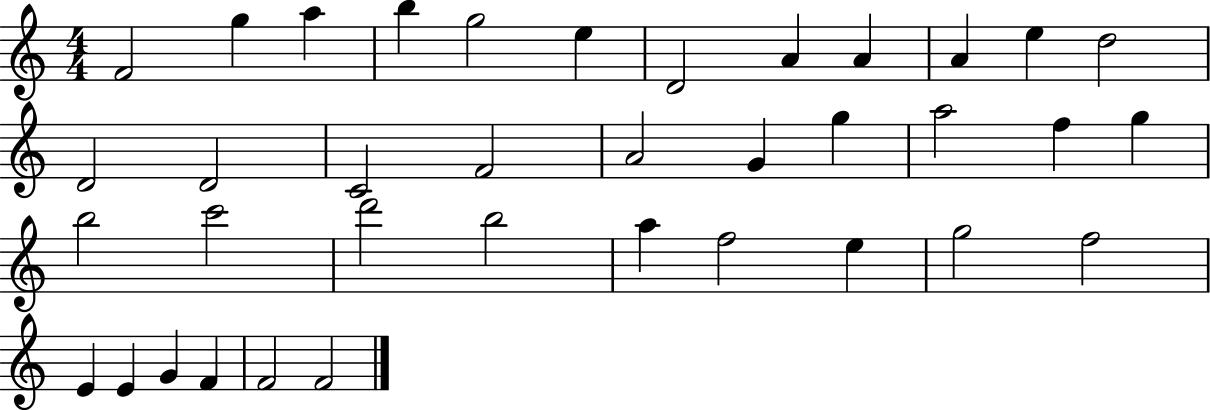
F4/h G5/q A5/q B5/q G5/h E5/q D4/h A4/q A4/q A4/q E5/q D5/h D4/h D4/h C4/h F4/h A4/h G4/q G5/q A5/h F5/q G5/q B5/h C6/h D6/h B5/h A5/q F5/h E5/q G5/h F5/h E4/q E4/q G4/q F4/q F4/h F4/h